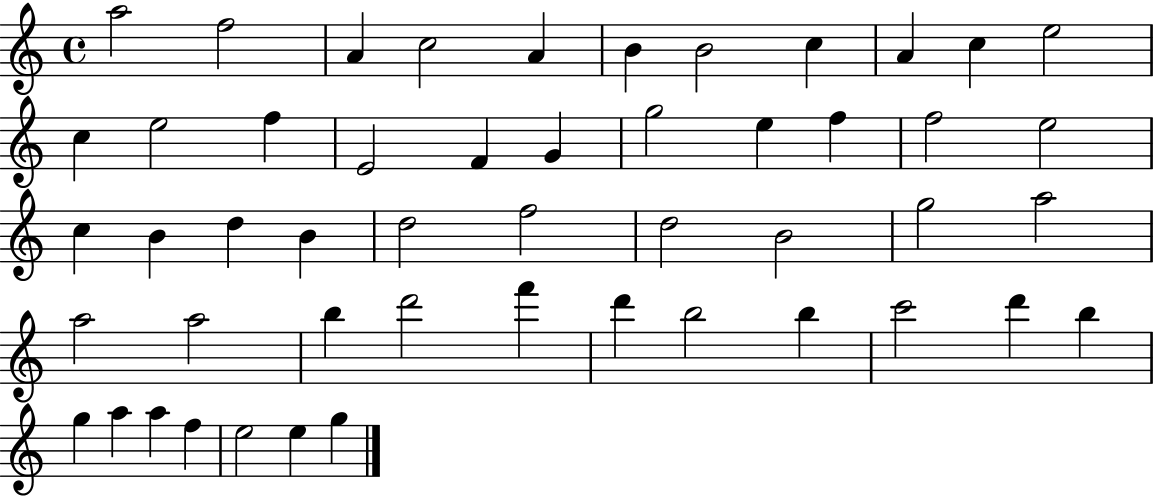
{
  \clef treble
  \time 4/4
  \defaultTimeSignature
  \key c \major
  a''2 f''2 | a'4 c''2 a'4 | b'4 b'2 c''4 | a'4 c''4 e''2 | \break c''4 e''2 f''4 | e'2 f'4 g'4 | g''2 e''4 f''4 | f''2 e''2 | \break c''4 b'4 d''4 b'4 | d''2 f''2 | d''2 b'2 | g''2 a''2 | \break a''2 a''2 | b''4 d'''2 f'''4 | d'''4 b''2 b''4 | c'''2 d'''4 b''4 | \break g''4 a''4 a''4 f''4 | e''2 e''4 g''4 | \bar "|."
}